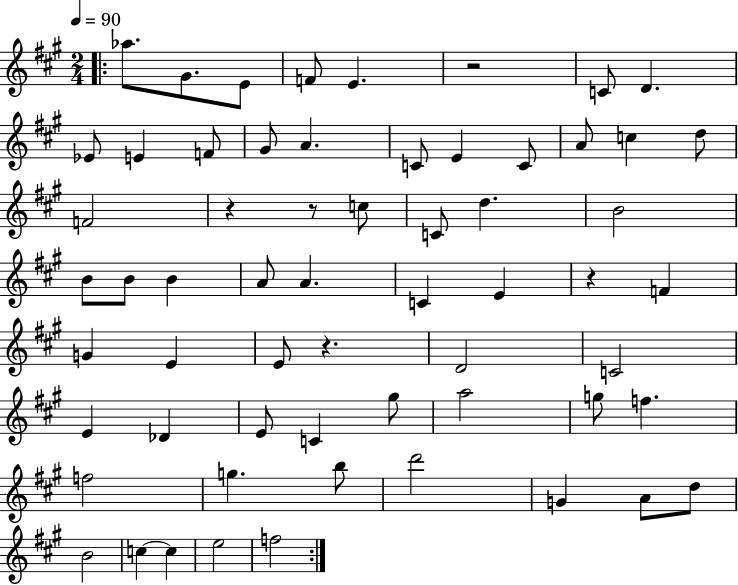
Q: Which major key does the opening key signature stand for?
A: A major